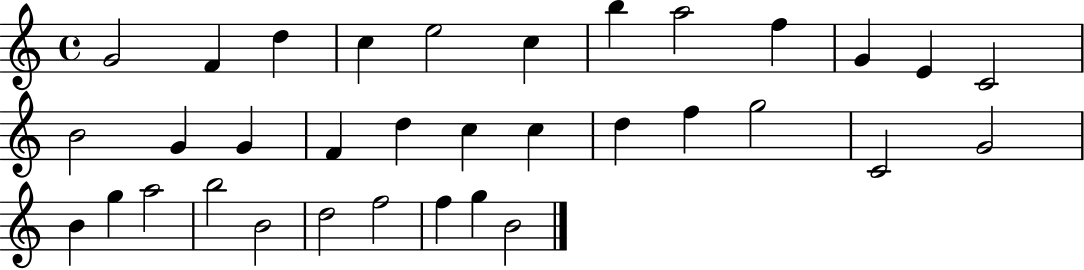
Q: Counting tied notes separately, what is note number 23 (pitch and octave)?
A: C4